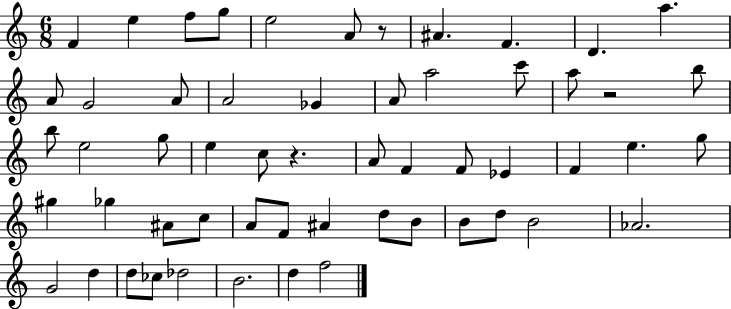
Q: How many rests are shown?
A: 3